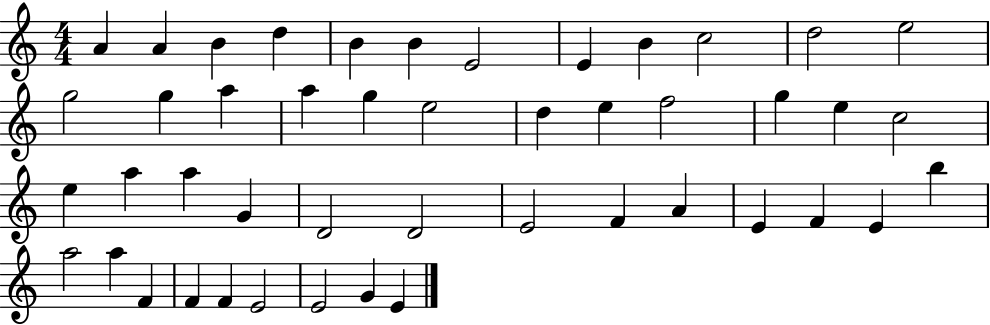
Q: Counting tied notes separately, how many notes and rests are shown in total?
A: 46